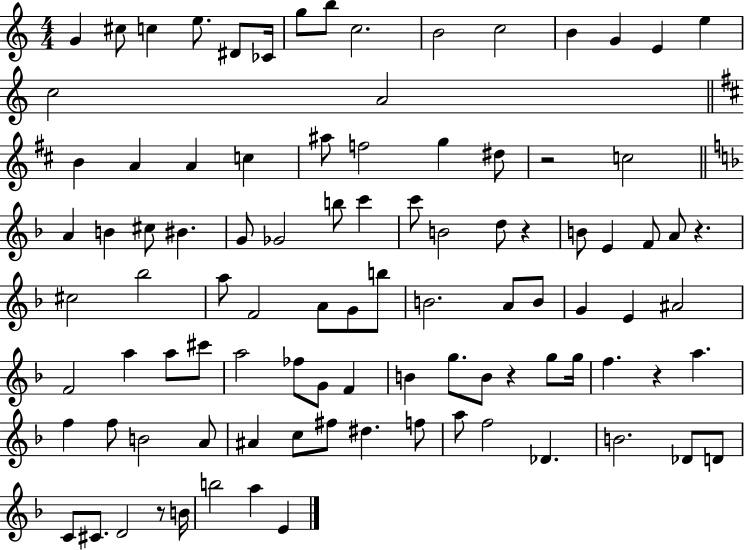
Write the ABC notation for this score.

X:1
T:
M:4/4
L:1/8
K:C
G2 ^c =c2 e3/2 ^D _C/2 | g b c6 | B4 c4 | B2 G2 E2 e2 |
c4 A4 ||
K:D
B2 A2 A2 =c2 | ^a =f4 g2 ^d | z4 =c4 ||
K:F
A2 =B2 ^c ^B3 | G _G4 =b c'2 | c' =B4 d z2 | =B E2 F A z3 |
^c4 b4 | a F4 A G =b | =B6 A =B | G2 E2 ^A4 |
F4 a2 a ^c' | a4 _f G =F2 | =B2 g3/2 =B z2 g g/2 | f3 z2 a3 |
f2 f =B4 A | ^A2 c ^f ^d3 =f | a f4 _D3 | =B6 _D =D |
C ^C3/2 D4 z =B/2 | =b4 a2 E2 |]